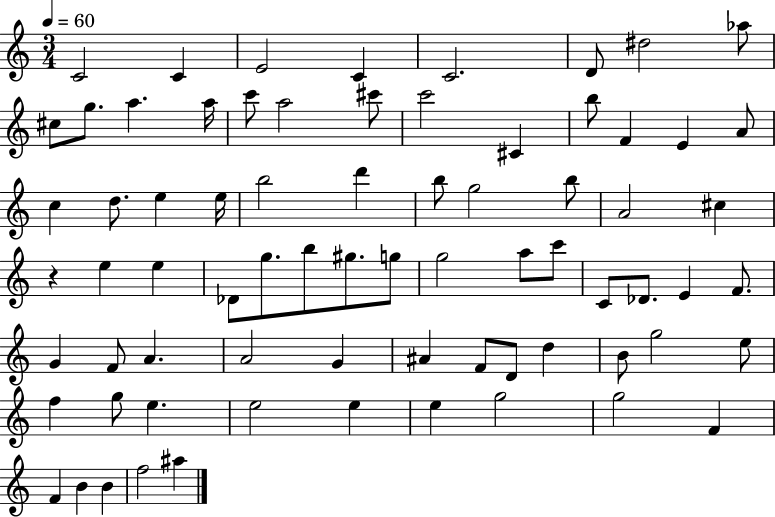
{
  \clef treble
  \numericTimeSignature
  \time 3/4
  \key c \major
  \tempo 4 = 60
  c'2 c'4 | e'2 c'4 | c'2. | d'8 dis''2 aes''8 | \break cis''8 g''8. a''4. a''16 | c'''8 a''2 cis'''8 | c'''2 cis'4 | b''8 f'4 e'4 a'8 | \break c''4 d''8. e''4 e''16 | b''2 d'''4 | b''8 g''2 b''8 | a'2 cis''4 | \break r4 e''4 e''4 | des'8 g''8. b''8 gis''8. g''8 | g''2 a''8 c'''8 | c'8 des'8. e'4 f'8. | \break g'4 f'8 a'4. | a'2 g'4 | ais'4 f'8 d'8 d''4 | b'8 g''2 e''8 | \break f''4 g''8 e''4. | e''2 e''4 | e''4 g''2 | g''2 f'4 | \break f'4 b'4 b'4 | f''2 ais''4 | \bar "|."
}